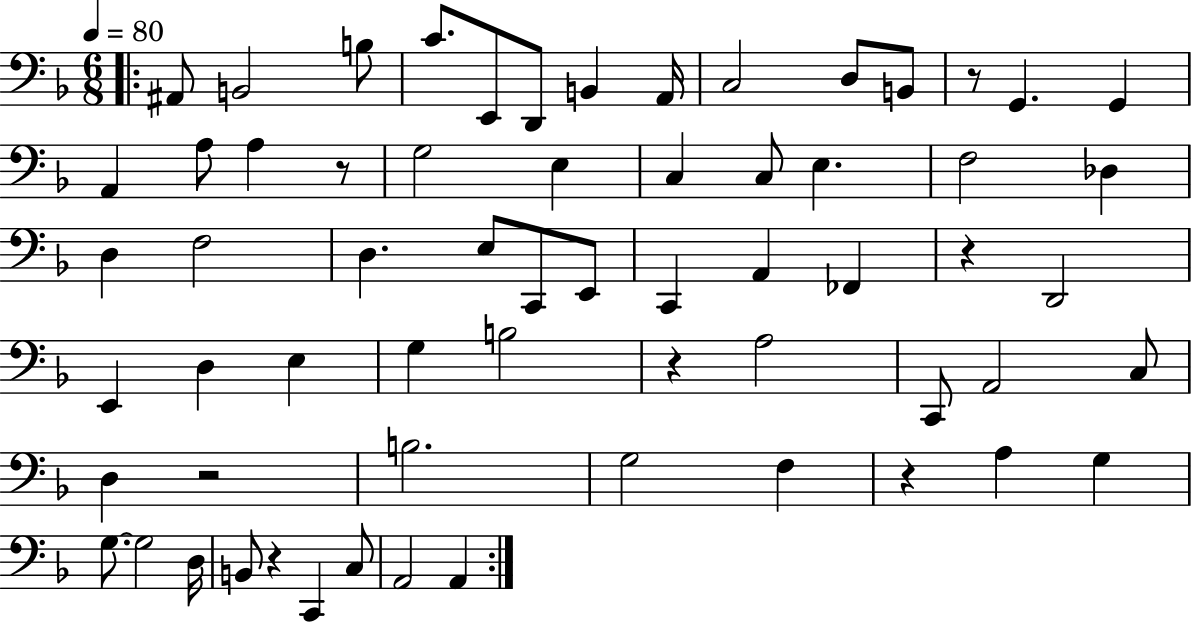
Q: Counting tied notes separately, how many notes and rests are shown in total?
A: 63